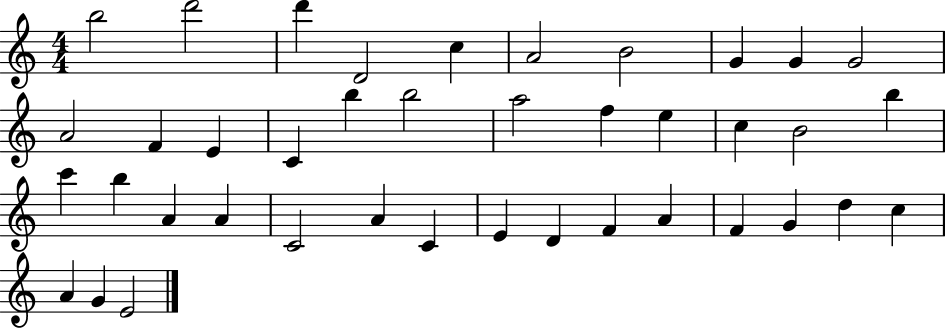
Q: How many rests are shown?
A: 0